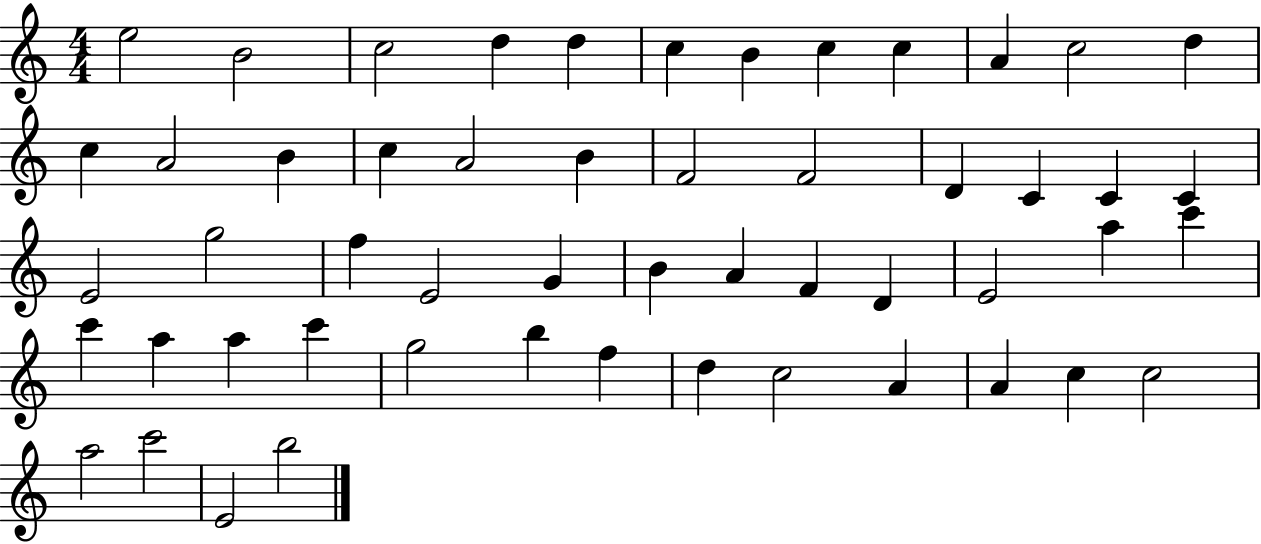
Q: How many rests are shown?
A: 0